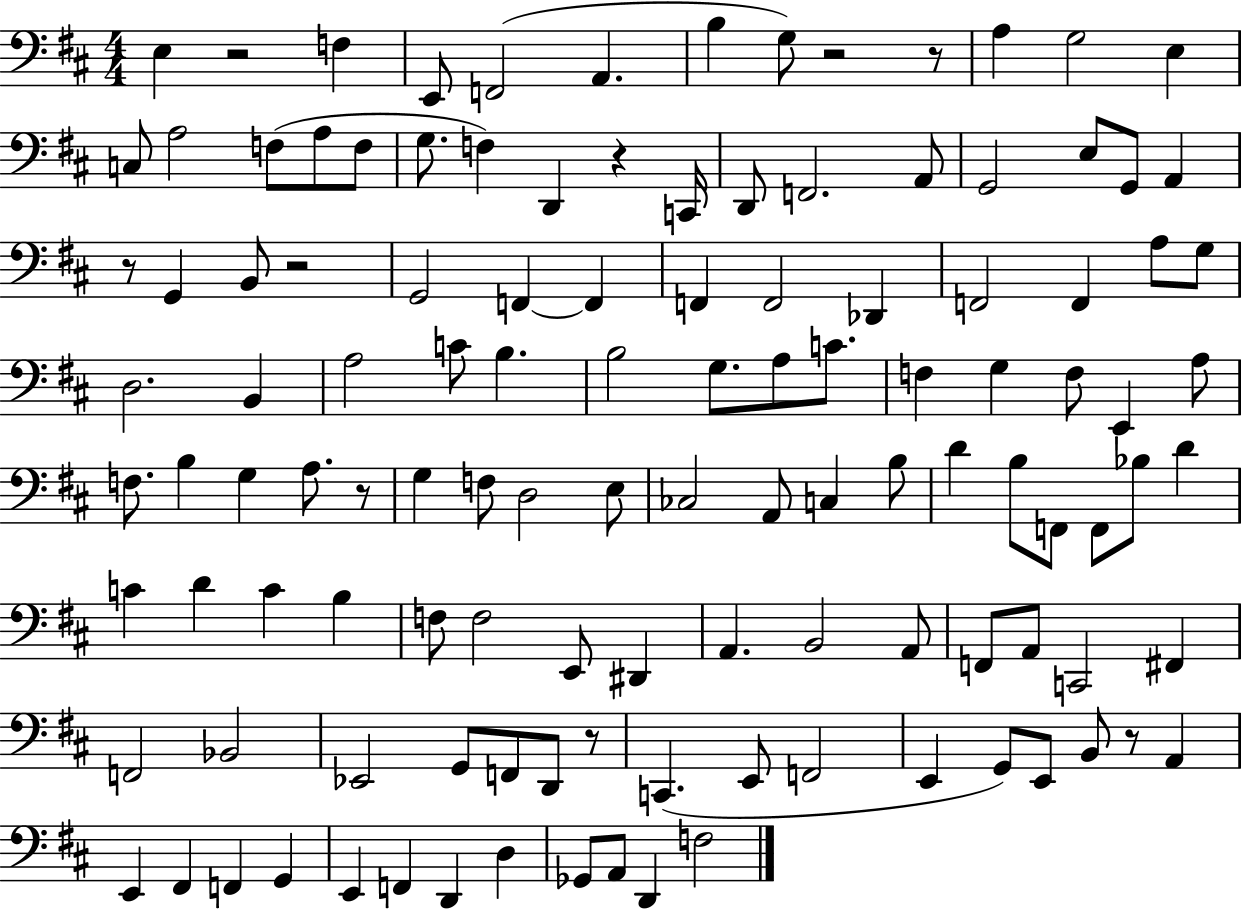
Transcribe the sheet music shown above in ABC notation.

X:1
T:
M:4/4
L:1/8
K:D clef=bass
E,2 z4 =F,2 | E,, (=F,,4 A,,3 | B,2 G,) z4 z | A,2 G,4 E,2 |
=C, A,4 (=F, A, =F, | G,3/2 =F,2) D,,2 z2 =C,,/2 | D,, =F,,6 A,, | G,,4 E, G,, A,,2 |
z G,,2 B,, z4 | G,,4 =F,,2- =F,,2 | =F,,2 =F,,4 _D,,2 | =F,,4 =F,,2 A, G, |
D,6 B,,2 | A,4 =C B,3 | B,4 G,3/2 A, =C3/2 | =F,2 G,2 =F, E,,2 A, |
=F,3/2 B,2 G,2 A,3/2 z | G,2 =F, D,4 E, | _C,4 A,, =C,2 B, | D2 B, =F,, =F,, _B, D2 |
=C2 D2 =C2 B,2 | =F, =F,4 E,, ^D,,2 | A,,3 B,,4 A,, | =F,, A,, =C,,4 ^F,,2 |
=F,,4 _B,,4 | _E,,4 G,, =F,, D,, z | (=C,,3 E,, =F,,4 | E,,2 G,,) E,, B,, z A,,2 |
E,,2 F,,2 =F,,2 G,,2 | E,,2 =F,,2 D,,2 D,2 | _G,, A,, D,,2 =F,4 |]